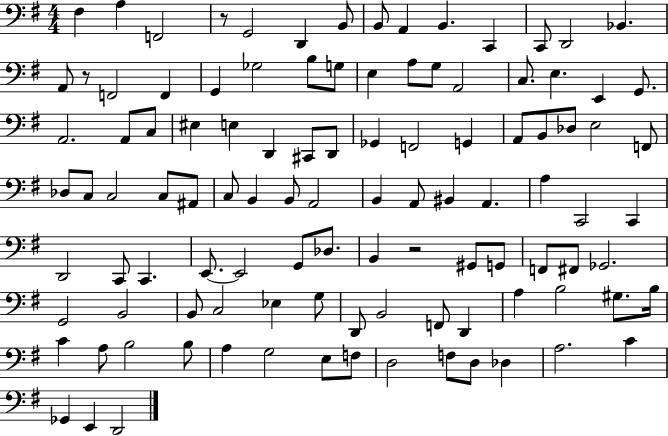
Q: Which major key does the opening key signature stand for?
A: G major